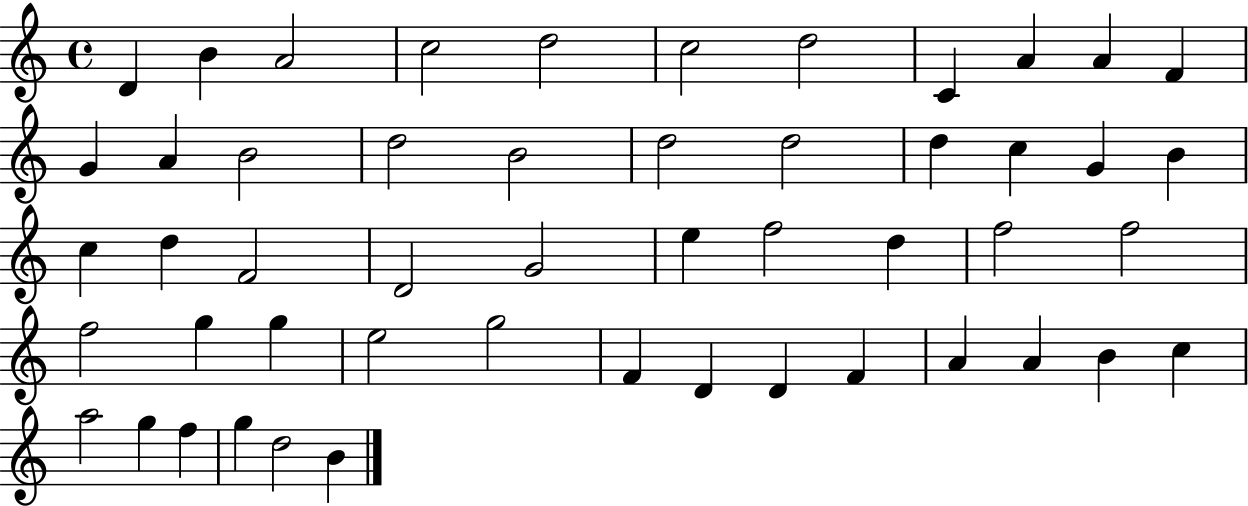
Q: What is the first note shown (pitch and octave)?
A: D4